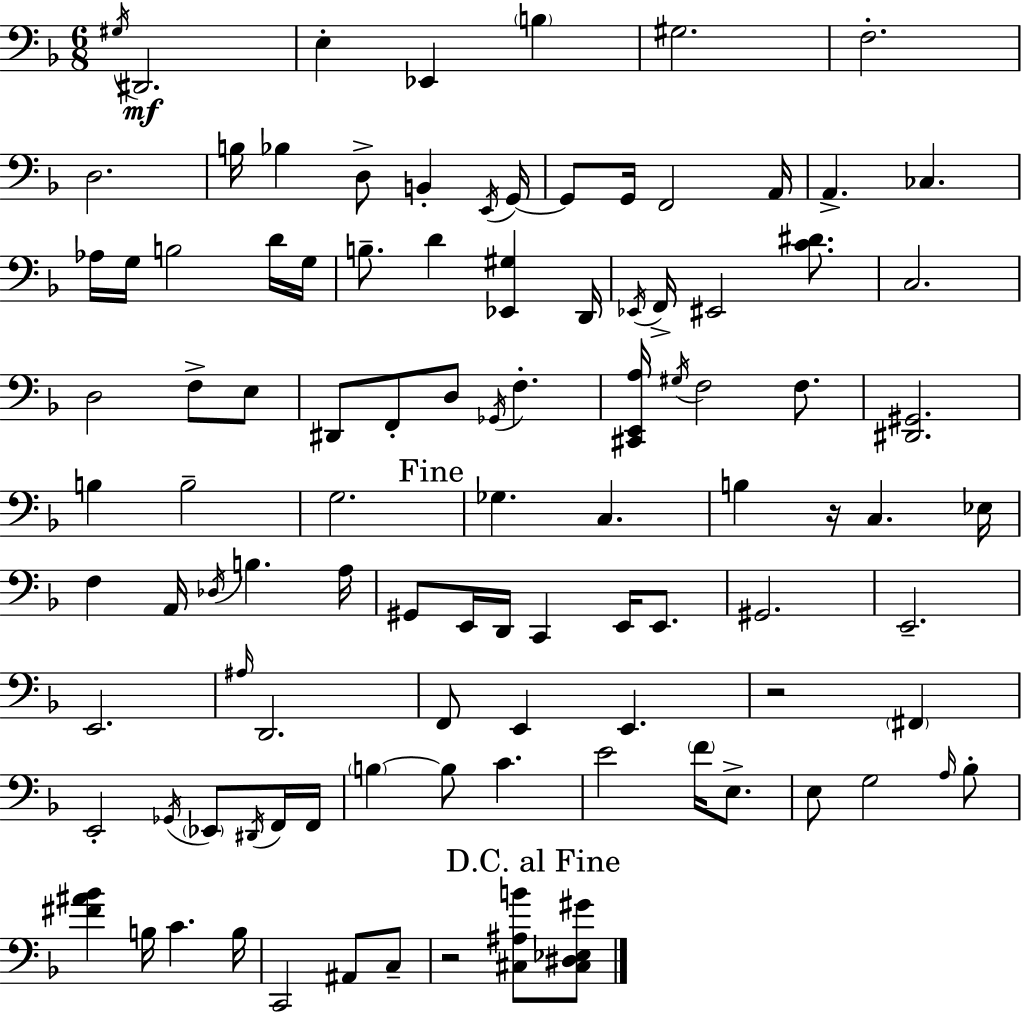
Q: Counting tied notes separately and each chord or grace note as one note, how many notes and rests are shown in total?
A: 103